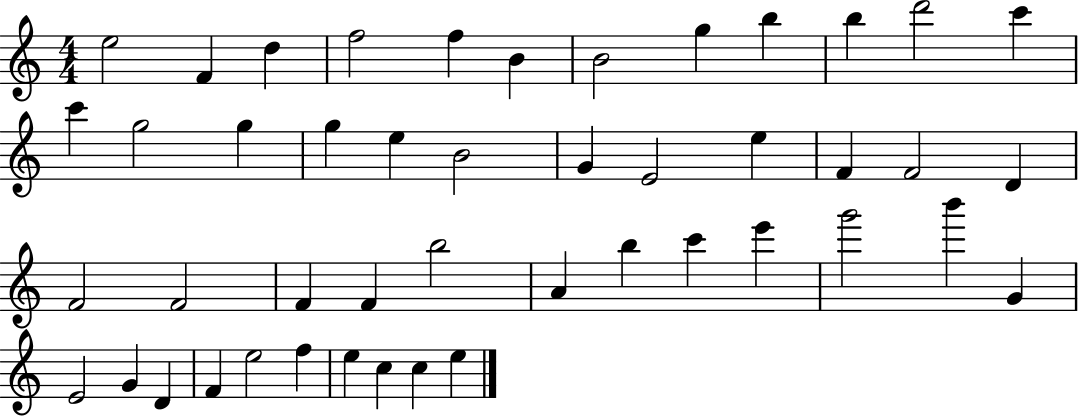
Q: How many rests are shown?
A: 0